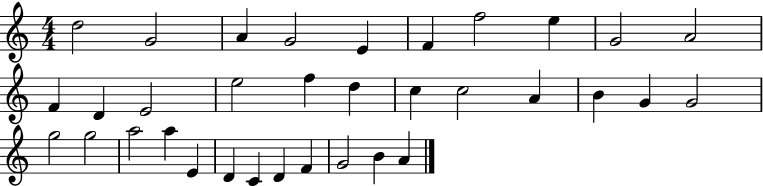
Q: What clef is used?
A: treble